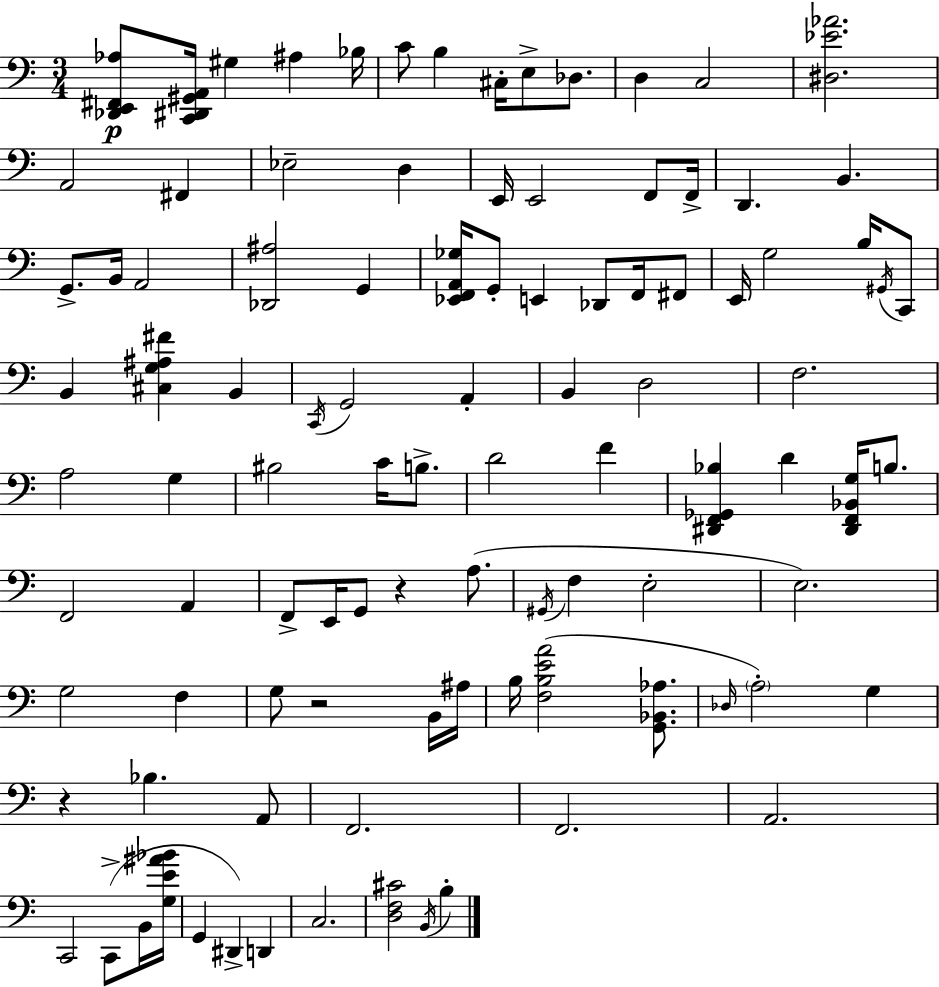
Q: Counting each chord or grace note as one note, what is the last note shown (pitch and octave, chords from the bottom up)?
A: B3